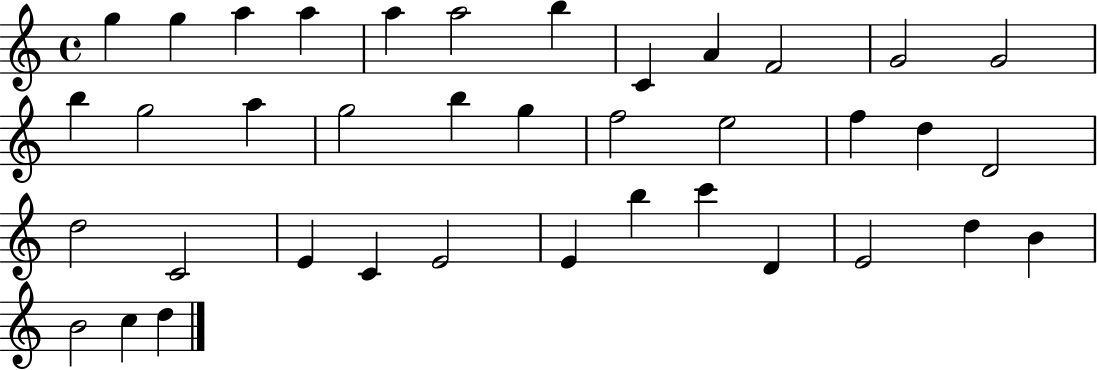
{
  \clef treble
  \time 4/4
  \defaultTimeSignature
  \key c \major
  g''4 g''4 a''4 a''4 | a''4 a''2 b''4 | c'4 a'4 f'2 | g'2 g'2 | \break b''4 g''2 a''4 | g''2 b''4 g''4 | f''2 e''2 | f''4 d''4 d'2 | \break d''2 c'2 | e'4 c'4 e'2 | e'4 b''4 c'''4 d'4 | e'2 d''4 b'4 | \break b'2 c''4 d''4 | \bar "|."
}